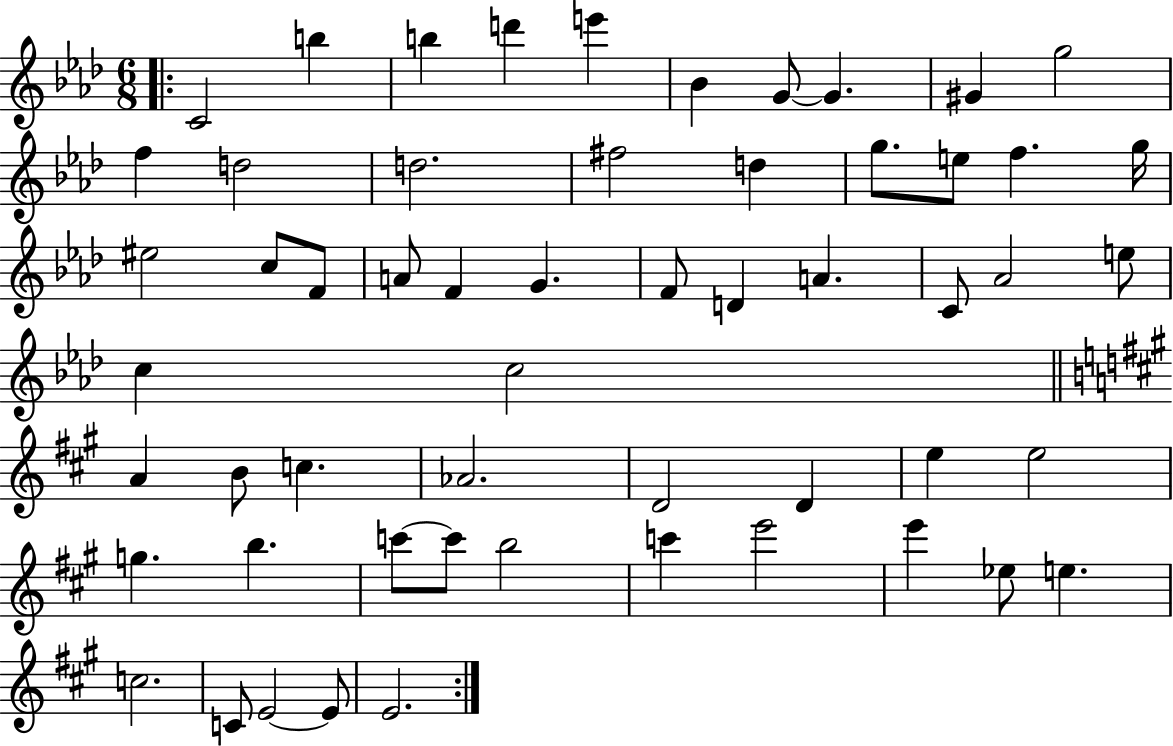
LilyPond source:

{
  \clef treble
  \numericTimeSignature
  \time 6/8
  \key aes \major
  \repeat volta 2 { \bar ".|:" c'2 b''4 | b''4 d'''4 e'''4 | bes'4 g'8~ g'4. | gis'4 g''2 | \break f''4 d''2 | d''2. | fis''2 d''4 | g''8. e''8 f''4. g''16 | \break eis''2 c''8 f'8 | a'8 f'4 g'4. | f'8 d'4 a'4. | c'8 aes'2 e''8 | \break c''4 c''2 | \bar "||" \break \key a \major a'4 b'8 c''4. | aes'2. | d'2 d'4 | e''4 e''2 | \break g''4. b''4. | c'''8~ c'''8 b''2 | c'''4 e'''2 | e'''4 ees''8 e''4. | \break c''2. | c'8 e'2~ e'8 | e'2. | }
}